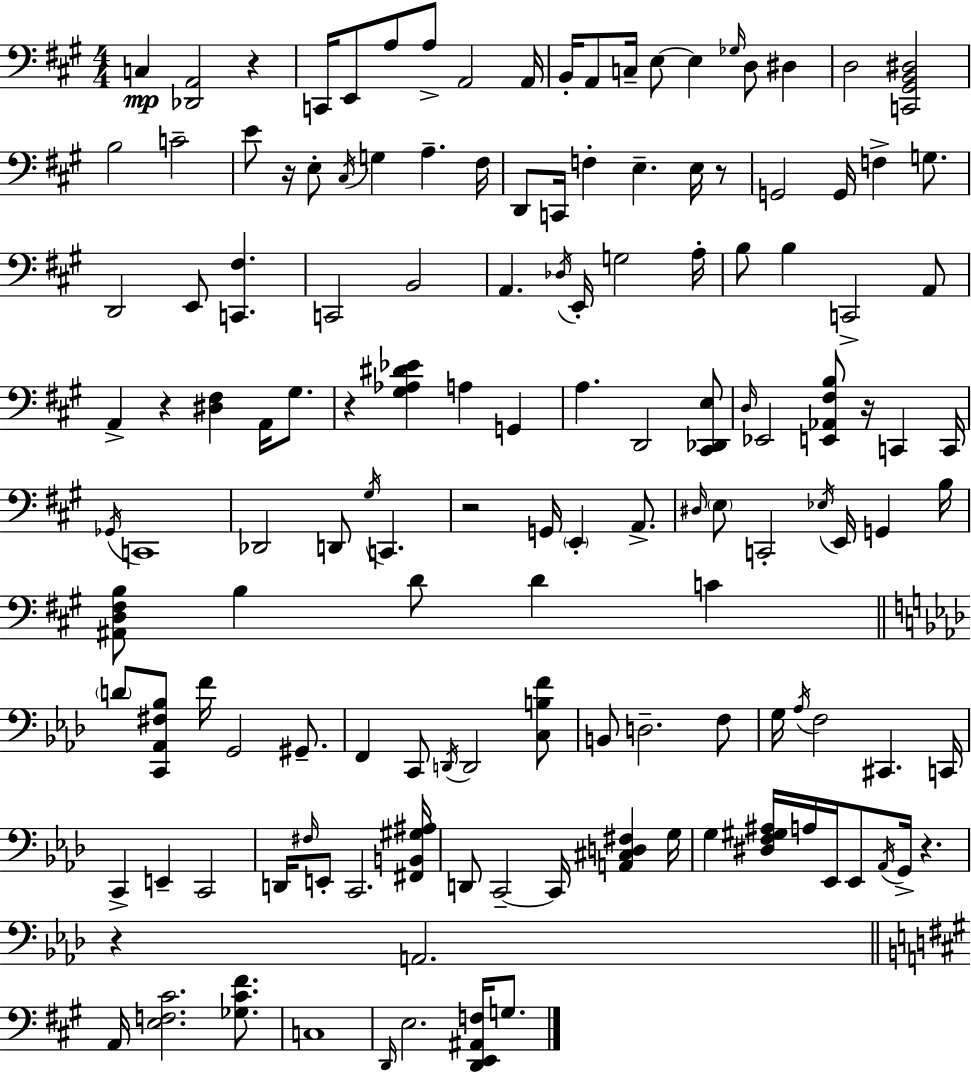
{
  \clef bass
  \numericTimeSignature
  \time 4/4
  \key a \major
  c4\mp <des, a,>2 r4 | c,16 e,8 a8 a8-> a,2 a,16 | b,16-. a,8 c16-- e8~ e4 \grace { ges16 } d8 dis4 | d2 <c, gis, b, dis>2 | \break b2 c'2-- | e'8 r16 e8-. \acciaccatura { cis16 } g4 a4.-- fis16 | d,8 c,16 f4-. e4.-- e16 r8 | g,2 g,16 f4-> g8. | \break d,2 e,8 <c, fis>4. | c,2 b,2 | a,4. \acciaccatura { des16 } e,16-. g2 a16-. | b8 b4 c,2-> a,8 | \break a,4-> r4 <dis fis>4 a,16 gis8. | r4 <gis aes dis' ees'>4 a4 g,4 | a4. d,2 <cis, des, e>8 | \grace { d16 } ees,2 <e, aes, fis b>8 r16 c,4 c,16 | \break \acciaccatura { ges,16 } c,1 | des,2 d,8 \acciaccatura { gis16 } c,4. | r2 g,16 \parenthesize e,4-. a,8.-> | \grace { dis16 } \parenthesize e8 c,2-. \acciaccatura { ees16 } e,16 g,4 b16 | \break <ais, d fis b>8 b4 d'8 d'4 c'4 | \bar "||" \break \key aes \major \parenthesize d'8 <c, aes, fis bes>8 f'16 g,2 gis,8.-- | f,4 c,8 \acciaccatura { d,16 } d,2 <c b f'>8 | b,8 d2.-- f8 | g16 \acciaccatura { aes16 } f2 cis,4. c,16 | \break c,4-> e,4-- c,2 | d,16 \grace { fis16 } e,8-. c,2. <fis, b, gis ais>16 | d,8 c,2--~ c,16 <a, cis d fis>4 g16 | g4 <dis f gis ais>16 a16 ees,16 ees,8 \acciaccatura { aes,16 } g,16-> r4. | \break r4 a,2. | \bar "||" \break \key a \major a,16 <e f cis'>2. <ges cis' fis'>8. | c1 | \grace { d,16 } e2. <d, e, ais, f>16 g8. | \bar "|."
}